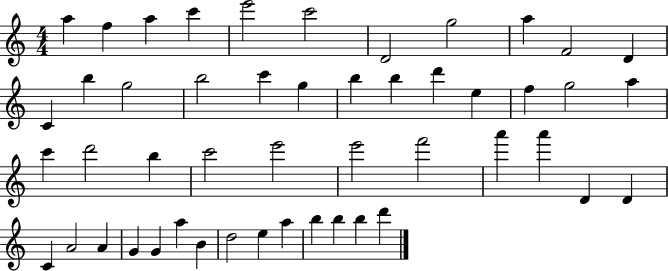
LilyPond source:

{
  \clef treble
  \numericTimeSignature
  \time 4/4
  \key c \major
  a''4 f''4 a''4 c'''4 | e'''2 c'''2 | d'2 g''2 | a''4 f'2 d'4 | \break c'4 b''4 g''2 | b''2 c'''4 g''4 | b''4 b''4 d'''4 e''4 | f''4 g''2 a''4 | \break c'''4 d'''2 b''4 | c'''2 e'''2 | e'''2 f'''2 | a'''4 a'''4 d'4 d'4 | \break c'4 a'2 a'4 | g'4 g'4 a''4 b'4 | d''2 e''4 a''4 | b''4 b''4 b''4 d'''4 | \break \bar "|."
}